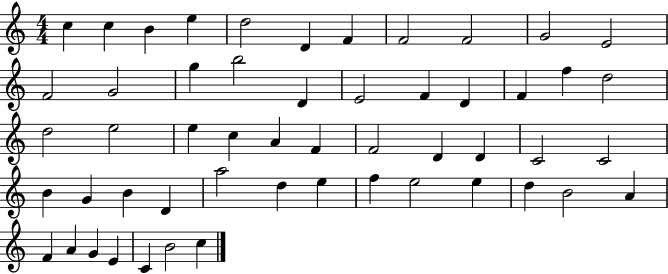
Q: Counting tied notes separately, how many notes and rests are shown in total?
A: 53